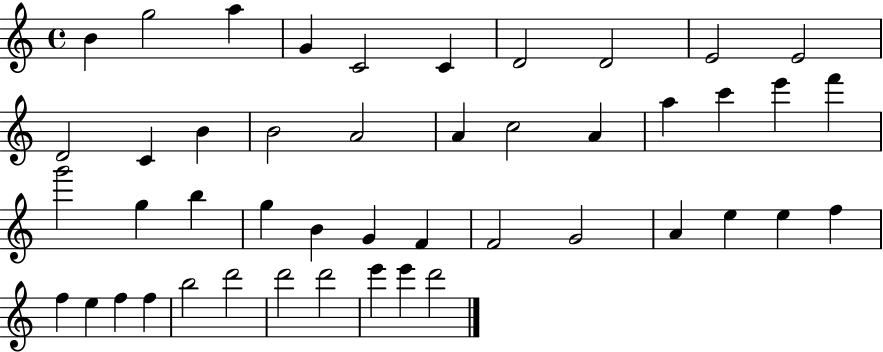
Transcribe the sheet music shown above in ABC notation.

X:1
T:
M:C
L:1/8
K:C
B2 g4 a2 | G2 C4 C2 | D4 D4 | E4 E4 |
D4 C2 B2 | B4 A4 | A2 c4 A2 | a2 c'2 e'2 f'2 |
g'4 g2 b2 | g2 B2 G2 F2 | F4 G4 | A2 e2 e2 f2 |
f2 e2 f2 f2 | b4 d'4 | d'4 d'4 | e'2 e'2 d'4 |]